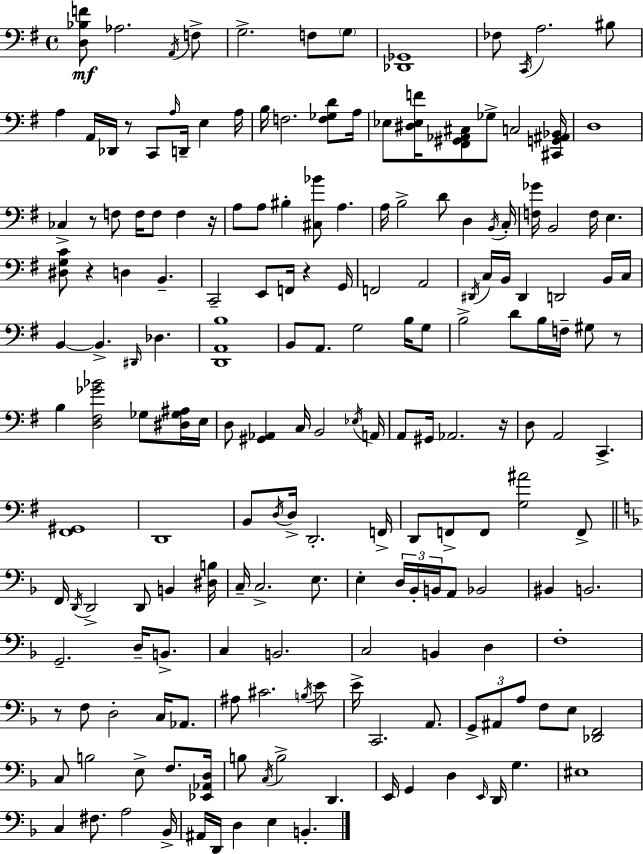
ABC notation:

X:1
T:
M:C
L:1/8
K:G clef=bass
!mf![D,_B,=F] _A,6 {/=A,,/2} !accent!=F, | !accent!G,6 =F, G, | [_D,,_G,,]8 | _F, {/C,,/2} A,6 ^B, |
A,2 A,,/2 _D,,/2 z C,, {A,/2} !tenuto!=D,,/2 E,2 A,/2 | B,/2 =F,6 [=F,_G,D] A,/2 | _E, [^D,_E,=F]/2 [^F,,^G,,_A,,^C,] !accent!_G, =C,4 [^C,,=G,,^A,,_B,,]/2 | D,8 |
!accent!_C,2 z =F, =F,/2 =F, =F,2 z/2 | A, A, .^B,2 [^C,_B] A,3 | A,/2 !accent!B,4 D D,2 {/B,,/2} .C,/2 | [=F,_G]/2 B,,4 =F,/2 E,3 |
[^D,G,C] z2 =D,2 !tenuto!B,,3 | !tenuto!C,,4 E,, =F,,/2 z2 G,,/2 | =F,,4 A,,4 | {/^D,,/2} C,/2 B,,/2 ^D,,2 =D,,4 B,,/2 C,/2 |
B,,2- !accent!B,,3 {^D,,/2} _D,3 | [D,,A,,B,]8 | B,, A,,3/2 G,4 B,/2 G, | !accent!B,4 D B,/2 !tenuto!=F,/2 ^G, z |
B,2 [D,F,_G_B]4 _G, [^D,_G,^A,]/2 E,/2 | D, [^G,,_A,,]2 C,/2 B,,4 {/_E,/2} =A,,/2 | A,, ^G,,/2 _A,,6 z/2 | D, A,,4 !accent!C,,3 |
[F,,^G,,]8 | D,,8 | B,, {/D,/2} !accent!D,/2 .D,,6 !accent!=F,,/2 | D,, !accent!=F,, =F,, [G,^A]4 !accent!=F,, ||
K:F clef=bass
F,,/2 {/D,,/2} !accent!D,,4 D,, =B,,2 [^D,=B,]/2 | !tenuto!C,/2 !accent!C,6 E,3/2 | .E,2 (3D,/2 .B,,/2 =B,,/2 A,, _B,,4 | ^B,,2 =B,,6 |
!tenuto!G,,6 !tenuto!D,/2 !accent!=B,,3/2 | C,2 =B,,6 | C,4 =B,,2 D,2 | .F,8 |
z F, .D,4 C,/2 _A,,3/2 | ^A, ^C6 {/=B,/2} E | !accent!E/2 C,,6 A,,3/2 | (3!accent!G,, ^A,, =A, F, E, [_D,,F,,]4 |
C, =B,4 !accent!E, F,3/2 [_E,,_A,,D,]/2 | =B, {/C,/2} !accent!=B,4 D,,3 | E,,/2 G,,2 D,2 {E,,/2} D,,/2 G,3 | ^E,8 |
C,2 ^F,3/2 A,4 !accent!B,,/2 | ^A,,/2 D,,/2 D,2 E,2 .=B,,3 |]